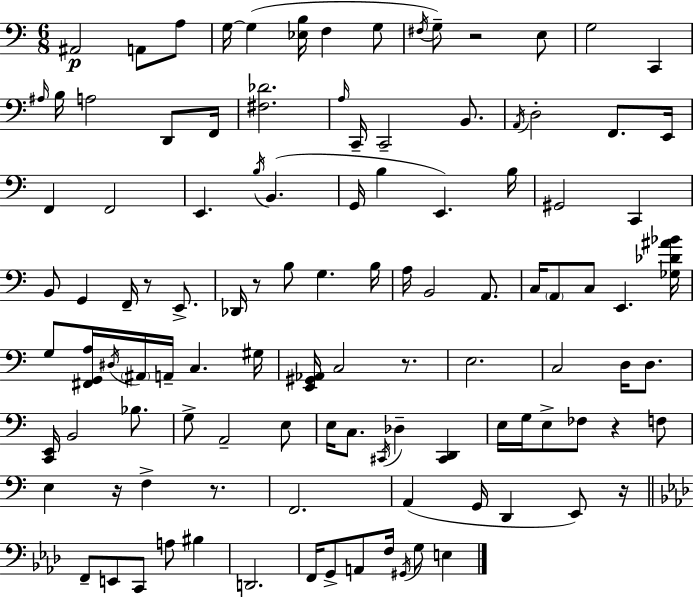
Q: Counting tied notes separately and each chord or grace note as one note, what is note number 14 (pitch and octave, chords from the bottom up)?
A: A#3